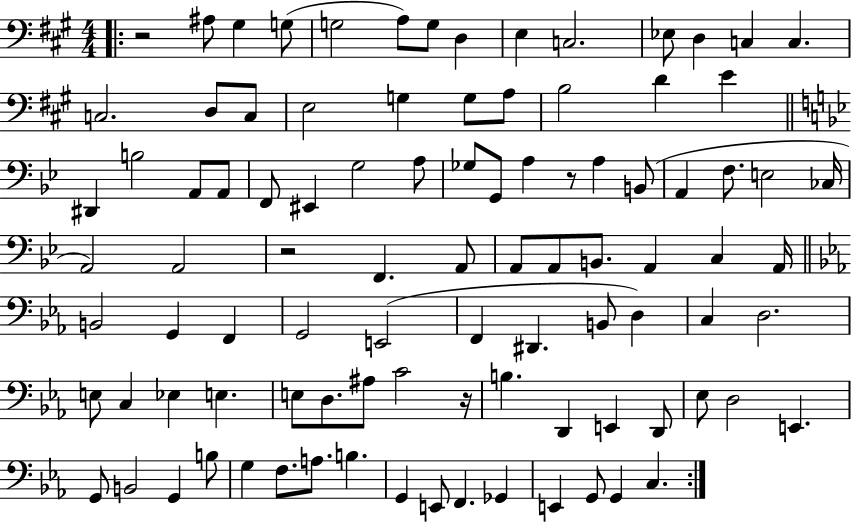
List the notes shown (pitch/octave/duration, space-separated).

R/h A#3/e G#3/q G3/e G3/h A3/e G3/e D3/q E3/q C3/h. Eb3/e D3/q C3/q C3/q. C3/h. D3/e C3/e E3/h G3/q G3/e A3/e B3/h D4/q E4/q D#2/q B3/h A2/e A2/e F2/e E#2/q G3/h A3/e Gb3/e G2/e A3/q R/e A3/q B2/e A2/q F3/e. E3/h Cb3/s A2/h A2/h R/h F2/q. A2/e A2/e A2/e B2/e. A2/q C3/q A2/s B2/h G2/q F2/q G2/h E2/h F2/q D#2/q. B2/e D3/q C3/q D3/h. E3/e C3/q Eb3/q E3/q. E3/e D3/e. A#3/e C4/h R/s B3/q. D2/q E2/q D2/e Eb3/e D3/h E2/q. G2/e B2/h G2/q B3/e G3/q F3/e. A3/e. B3/q. G2/q E2/e F2/q. Gb2/q E2/q G2/e G2/q C3/q.